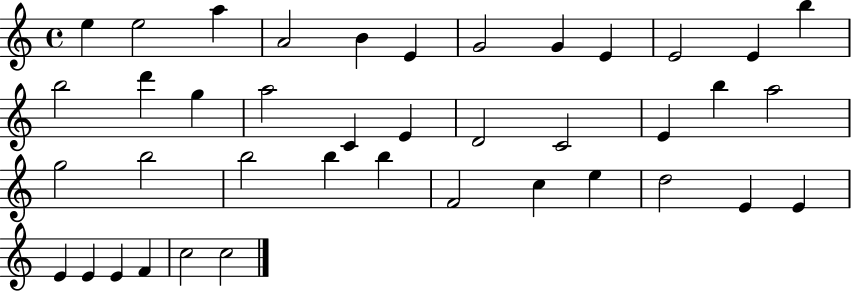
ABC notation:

X:1
T:
M:C
L:1/8
K:C
e2 e4 a2 | A4 B2 E2 | G4 G2 E2 | E4 E2 b2 |
b4 d'2 g2 | a4 C2 E2 | D4 C4 | E2 b2 a4 |
g4 b4 | b4 b2 b2 | F4 c2 e2 | d4 E2 E2 |
E2 E2 E2 F2 | c4 c4 |]